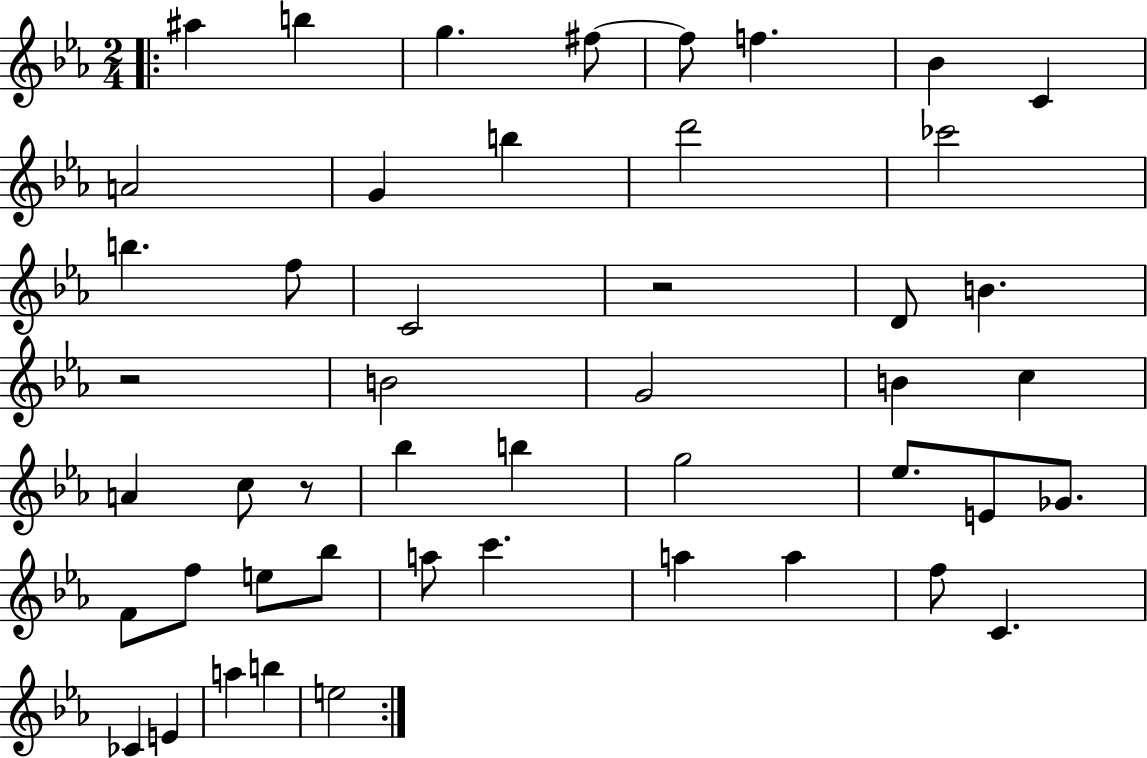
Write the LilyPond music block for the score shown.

{
  \clef treble
  \numericTimeSignature
  \time 2/4
  \key ees \major
  \repeat volta 2 { \bar ".|:" ais''4 b''4 | g''4. fis''8~ | fis''8 f''4. | bes'4 c'4 | \break a'2 | g'4 b''4 | d'''2 | ces'''2 | \break b''4. f''8 | c'2 | r2 | d'8 b'4. | \break r2 | b'2 | g'2 | b'4 c''4 | \break a'4 c''8 r8 | bes''4 b''4 | g''2 | ees''8. e'8 ges'8. | \break f'8 f''8 e''8 bes''8 | a''8 c'''4. | a''4 a''4 | f''8 c'4. | \break ces'4 e'4 | a''4 b''4 | e''2 | }
}